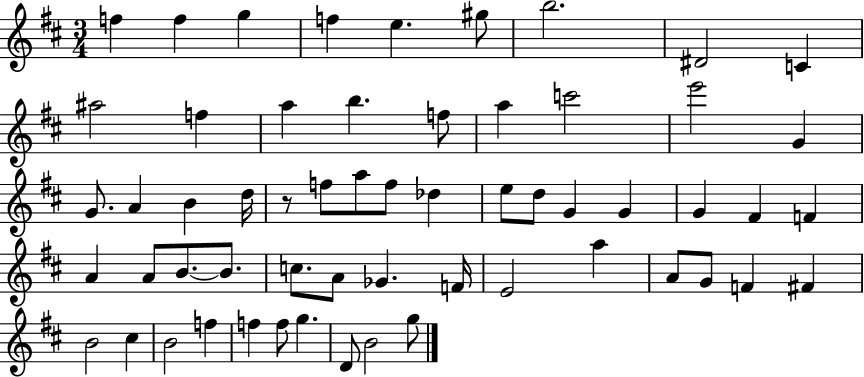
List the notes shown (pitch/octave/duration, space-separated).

F5/q F5/q G5/q F5/q E5/q. G#5/e B5/h. D#4/h C4/q A#5/h F5/q A5/q B5/q. F5/e A5/q C6/h E6/h G4/q G4/e. A4/q B4/q D5/s R/e F5/e A5/e F5/e Db5/q E5/e D5/e G4/q G4/q G4/q F#4/q F4/q A4/q A4/e B4/e. B4/e. C5/e. A4/e Gb4/q. F4/s E4/h A5/q A4/e G4/e F4/q F#4/q B4/h C#5/q B4/h F5/q F5/q F5/e G5/q. D4/e B4/h G5/e